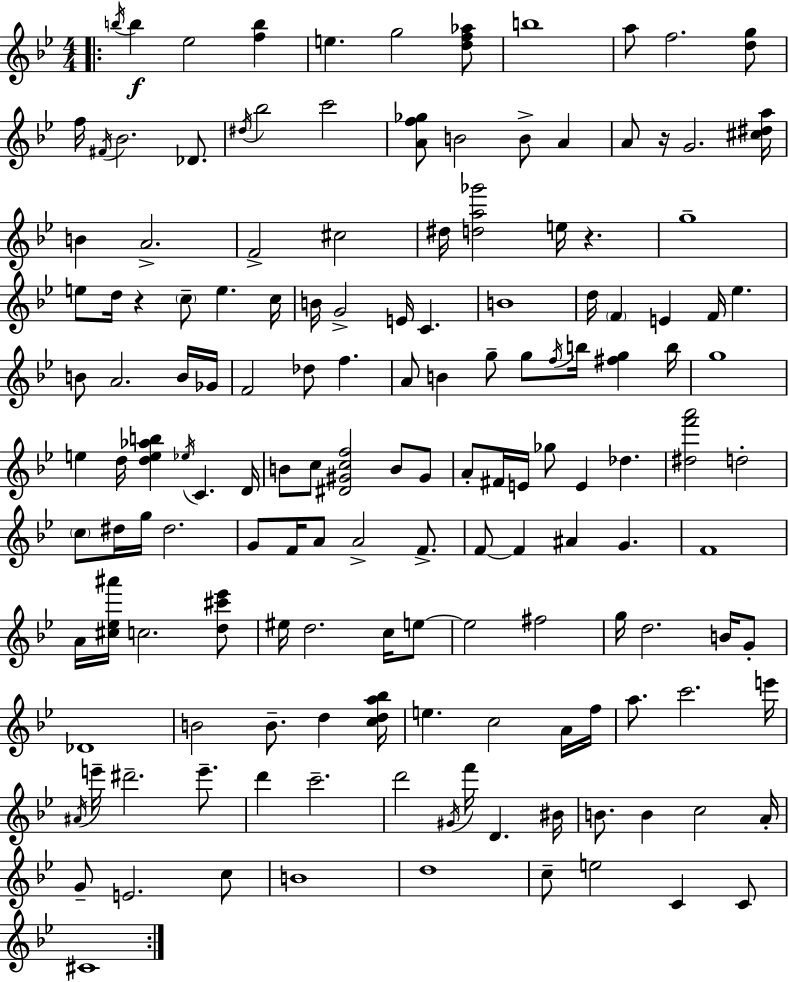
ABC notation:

X:1
T:
M:4/4
L:1/8
K:Bb
|: {/=b/2} !f!=b2 e4 [f=b]2 | =e3 g4 [df_a] | =b8 | a f6 [dg] |
f/2 {/^F/2} B6 _D3/2 | {/^d/2} b4 c'4 | [Af_g] =B4 !accent!=B A2 | A z/2 G6 [^c^da]/2 |
=B2 !accent!A6 | !accent!F4 ^c4 | ^d/2 [=da_g']4 =e/2 z3 | !tenuto!g8 |
=e d/2 z2 !tenuto!c =e3 c/2 | =B/2 !accent!G4 =E/2 C3 | =B8 | d/2 F2 =E2 F/2 _e3 |
=B A6 =B/2 _G/2 | F4 _d f3 | A =B2 !tenuto!g g {/f/2} =b/2 [^fg]2 =b/2 | g8 |
=e2 d/2 [d=e_a=b]2 {/_e/2} C3 D/2 | =B c [^D^Gcf]4 =B ^G | .A ^F/2 =E/2 _g =E2 _d3 | [^df'a']4 .=d4 |
c ^d/2 g/2 ^d6 | G F/2 A !accent!A4 !accent!F3/2 | F- F2 ^A2 G3 | F8 |
A/2 [^ce^a']/2 =c6 [d^c'e'] | ^e/2 d6 c/2 =e- | =e4 ^f4 | g/2 d6 =B/2 .G |
_D8 | =B4 !tenuto!=B3/2 d2 [cda_b]/2 | =e3 c4 A/2 f/2 | a3/2 c'6 =e'/2 |
{/^A/2} !tenuto!=e'/2 !tenuto!^d'6 !tenuto!=e'3/2 | d'2 !tenuto!c'6 | d'4 {/^G/2} f'/2 D3 ^B/2 | =B3/2 =B2 c4 .A/2 |
!tenuto!G =E6 c | =B8 | d8 | !tenuto!c =e4 C2 C |
^C8 :|